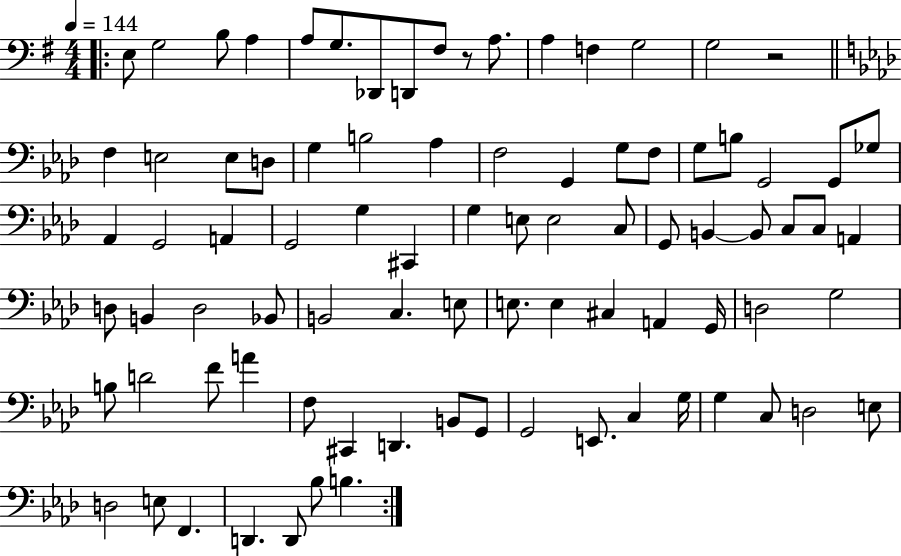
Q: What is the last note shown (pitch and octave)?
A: B3